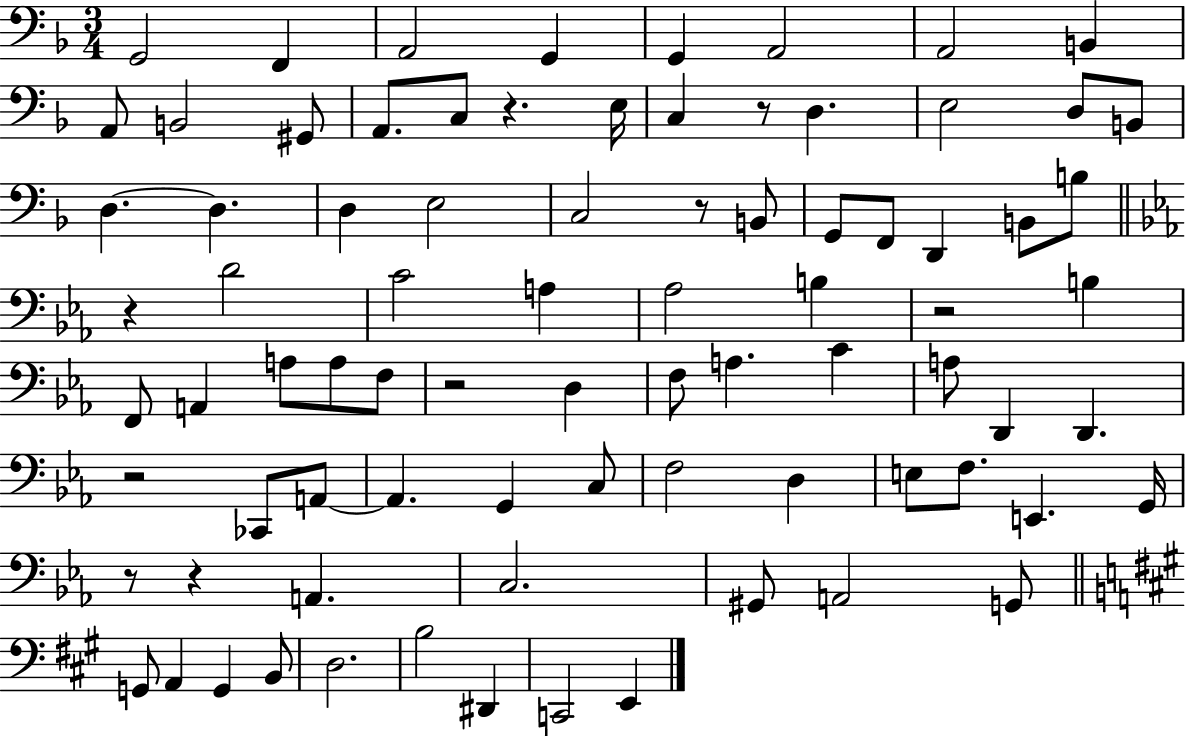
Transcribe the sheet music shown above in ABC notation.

X:1
T:
M:3/4
L:1/8
K:F clef=bass
G,,4 F,,2 | A,,4 G,,2 | G,,2 A,,4 | A,,4 =B,,2 |
A,, =B,,4 ^G,, | A,,3/2 C, z3 E,/2 | C,2 z D,3 | E,4 D, =B,, |
D,3- D,3 | D,2 E,4 | C,4 z =B,, | G,, F,, D,,2 =B,, =B, ||
K:Eb clef=bass
z2 D4 | C4 =A,2 | A,4 =B,2 | z4 =B,2 |
F,, =A,,2 =A, =A, F, | z4 D,2 | F, =A,3 C2 | =A, D,,2 D,,3 |
z4 _C,, =A,,- | =A,,3 G,,2 C, | F,4 D,2 | =E, F,3/2 =E,,3 G,,/2 |
z z2 =A,,3 | C,6 | ^G,, =A,,4 =G,, ||
K:A clef=bass
=G,, A,,2 =G,,2 B,, | D,6 | B,4 ^D,,2 | =C,,4 E,,2 |]